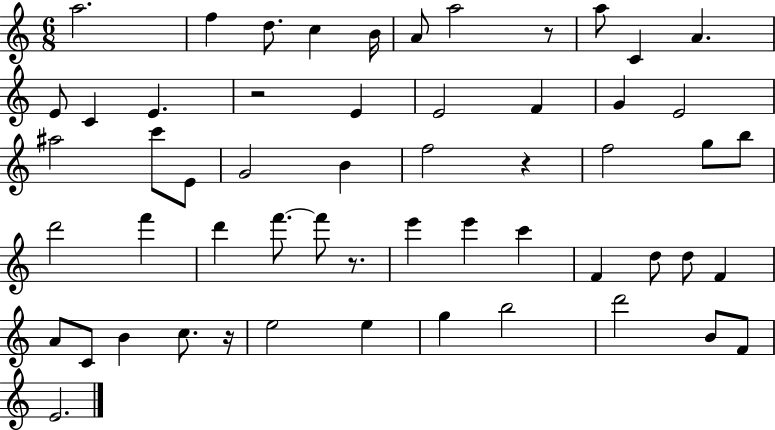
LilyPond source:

{
  \clef treble
  \numericTimeSignature
  \time 6/8
  \key c \major
  a''2. | f''4 d''8. c''4 b'16 | a'8 a''2 r8 | a''8 c'4 a'4. | \break e'8 c'4 e'4. | r2 e'4 | e'2 f'4 | g'4 e'2 | \break ais''2 c'''8 e'8 | g'2 b'4 | f''2 r4 | f''2 g''8 b''8 | \break d'''2 f'''4 | d'''4 f'''8.~ f'''8 r8. | e'''4 e'''4 c'''4 | f'4 d''8 d''8 f'4 | \break a'8 c'8 b'4 c''8. r16 | e''2 e''4 | g''4 b''2 | d'''2 b'8 f'8 | \break e'2. | \bar "|."
}